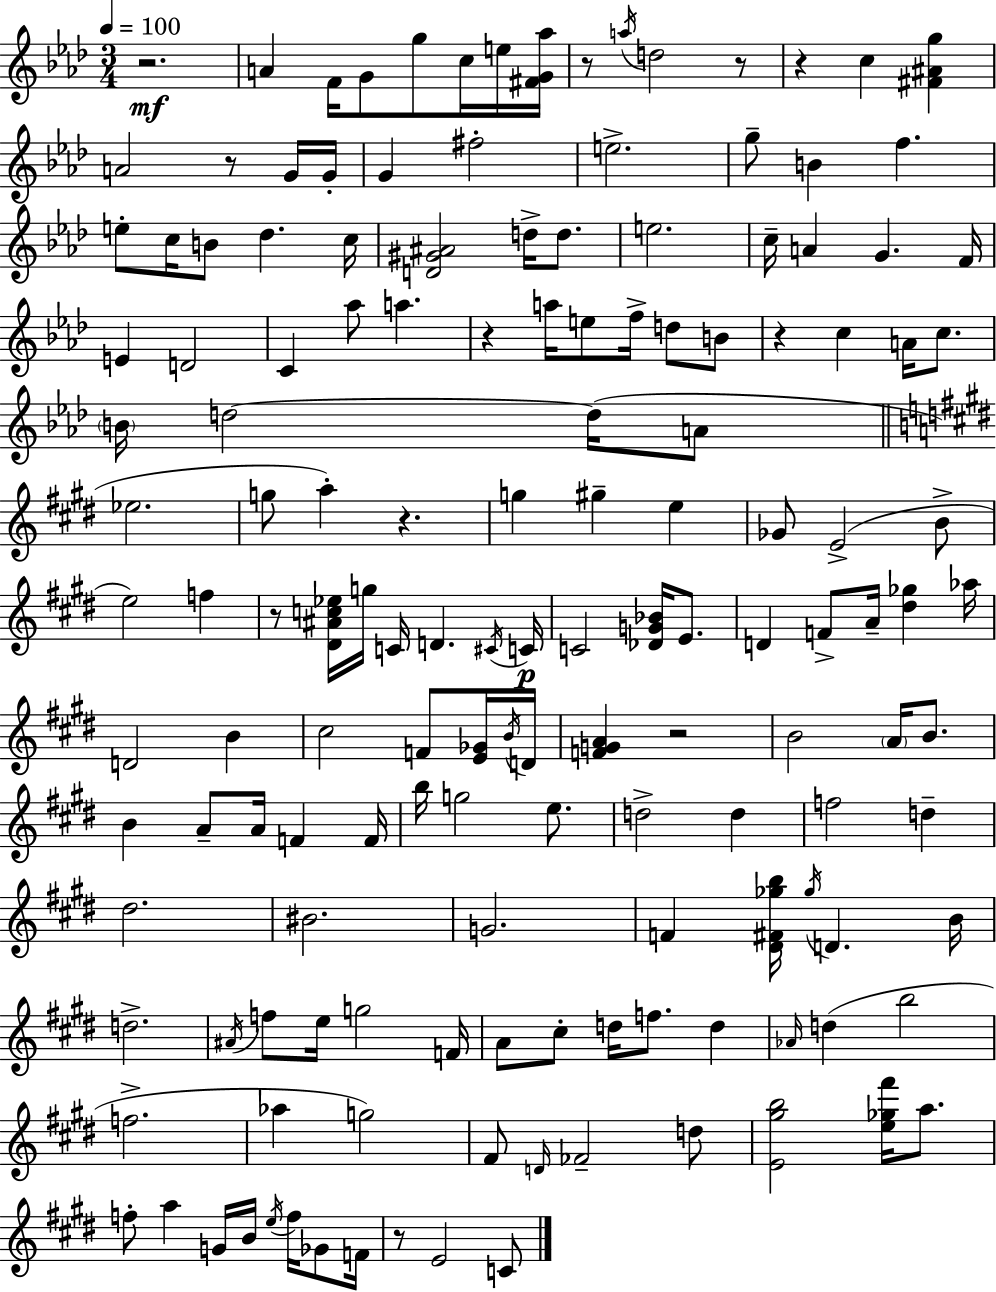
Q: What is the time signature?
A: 3/4